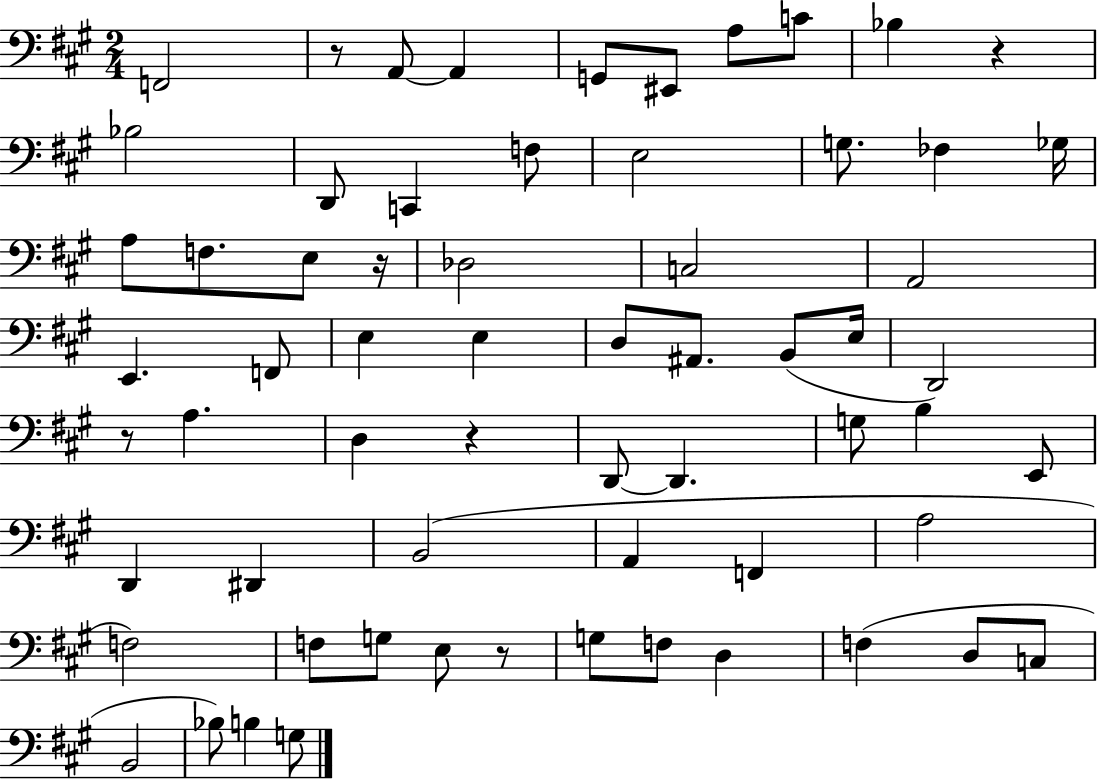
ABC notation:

X:1
T:
M:2/4
L:1/8
K:A clef=bass
=F,,4 | z A,,- A,,2 | =G,, ^E,, A, =C | _B,2 z2 |
_B,4 | D,, =C,,2 =F, | E,4 | =G,3/2 _F,2 _G,/2 |
A, =F,3/2 E, z/2 | _D,4 | =C,4 | A,,4 |
E,,3 =F,, | E,2 E,2 | D, ^A,,3/2 (B,, E,/2 | D,,4) |
z A,3 | D,2 z2 | D,,- D,,3 | =G, B,2 E,, |
D,,2 ^D,,2 | (B,,4 | A,,2 =F,,2 | A,4 |
=F,4) | =F, =G, E, z | =G, =F, D,2 | (=F,2 D, =C, |
B,,4 | _B,) =B,2 =G, |]